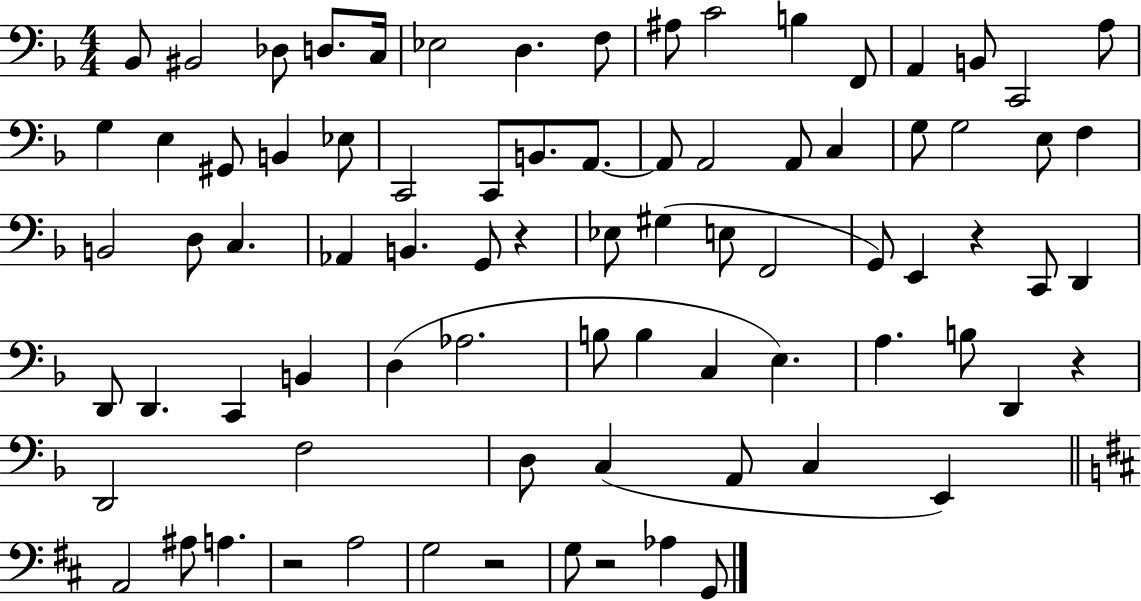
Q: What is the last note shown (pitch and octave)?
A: G2